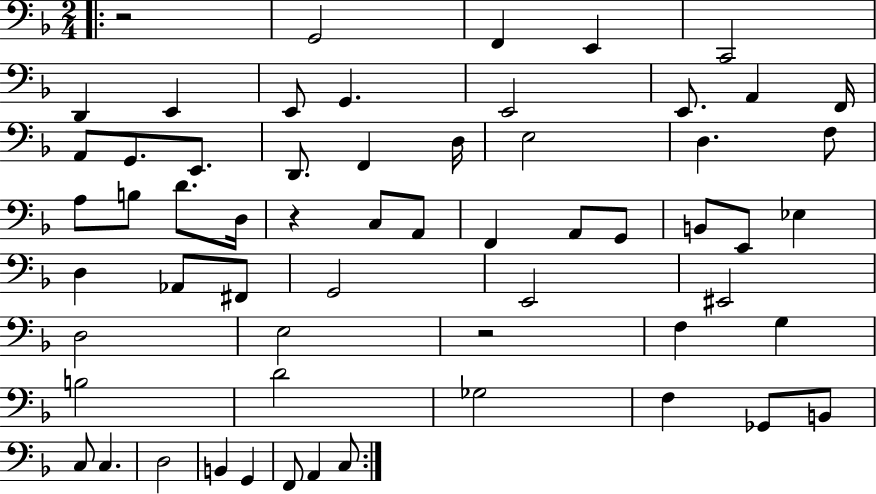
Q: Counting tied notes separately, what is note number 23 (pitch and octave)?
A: B3